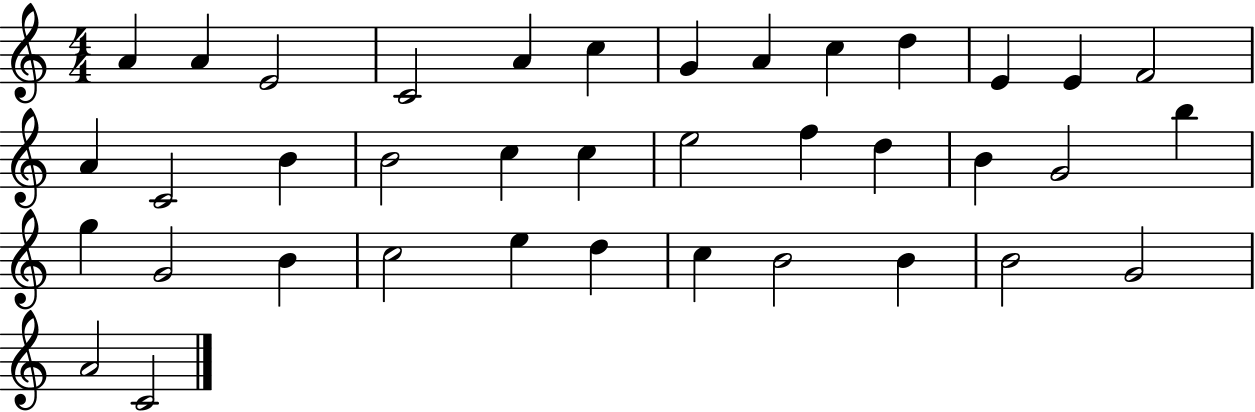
A4/q A4/q E4/h C4/h A4/q C5/q G4/q A4/q C5/q D5/q E4/q E4/q F4/h A4/q C4/h B4/q B4/h C5/q C5/q E5/h F5/q D5/q B4/q G4/h B5/q G5/q G4/h B4/q C5/h E5/q D5/q C5/q B4/h B4/q B4/h G4/h A4/h C4/h